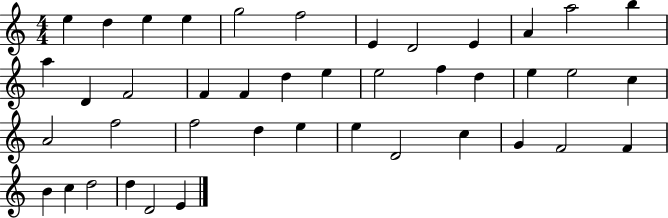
E5/q D5/q E5/q E5/q G5/h F5/h E4/q D4/h E4/q A4/q A5/h B5/q A5/q D4/q F4/h F4/q F4/q D5/q E5/q E5/h F5/q D5/q E5/q E5/h C5/q A4/h F5/h F5/h D5/q E5/q E5/q D4/h C5/q G4/q F4/h F4/q B4/q C5/q D5/h D5/q D4/h E4/q